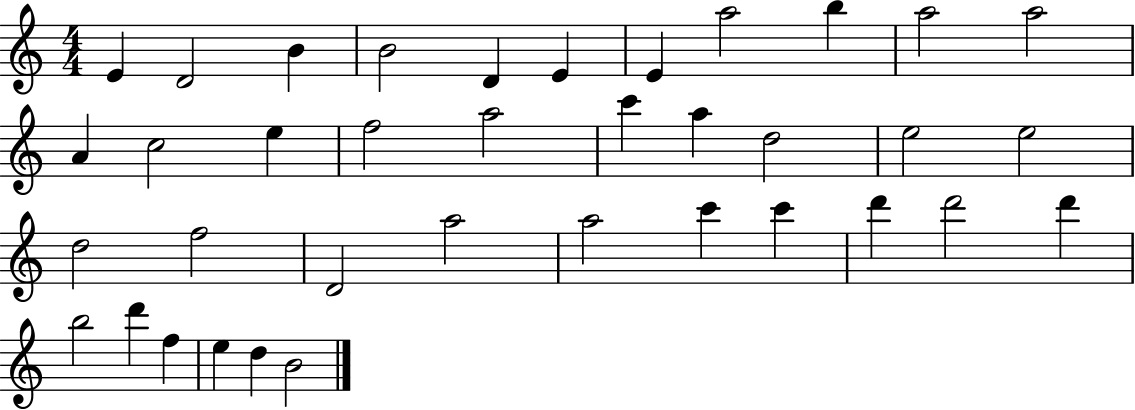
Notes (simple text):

E4/q D4/h B4/q B4/h D4/q E4/q E4/q A5/h B5/q A5/h A5/h A4/q C5/h E5/q F5/h A5/h C6/q A5/q D5/h E5/h E5/h D5/h F5/h D4/h A5/h A5/h C6/q C6/q D6/q D6/h D6/q B5/h D6/q F5/q E5/q D5/q B4/h